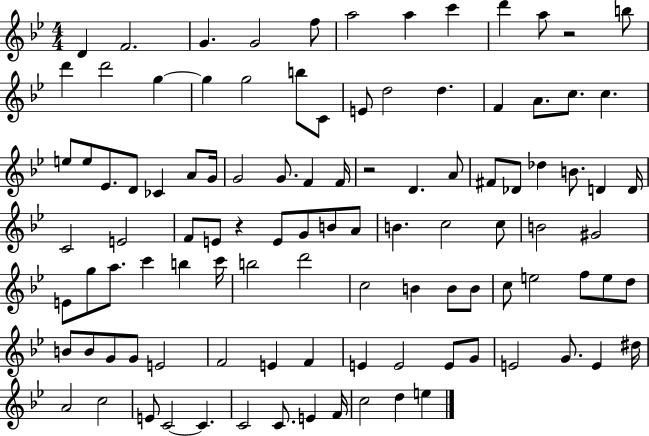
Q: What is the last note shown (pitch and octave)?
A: E5